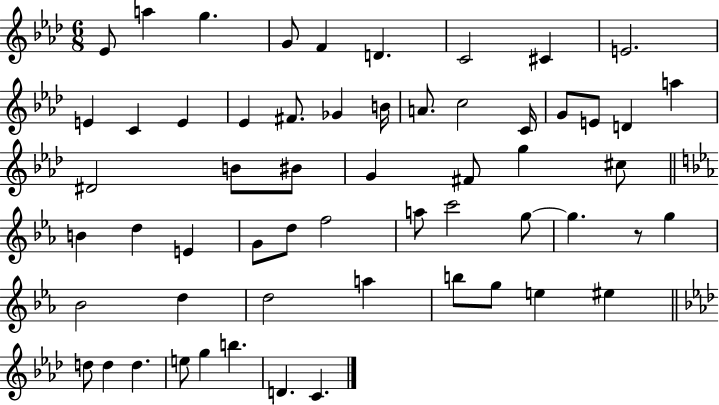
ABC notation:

X:1
T:
M:6/8
L:1/8
K:Ab
E =a2 g3 | G F2 =D3 | C4 ^C2 | =E6 |
=E2 C2 =E2 | E2 ^F3/2 _G2 =B/2 | =A3/2 c4 C/2 | G =E =D2 =a2 |
^D4 =B ^B | G2 ^F g2 ^c ||
K:Eb
=B2 d2 =E2 | G d f4 | =a c'4 g- | g3 z g2 |
B4 d2 | d4 =a2 | =b g =e2 ^e2 ||
K:Fm
=d =d2 =d3 | =e g2 =b3 | =D3 C3 |]